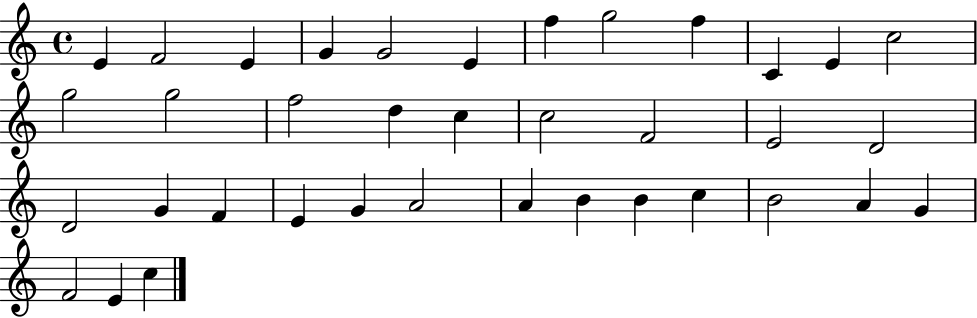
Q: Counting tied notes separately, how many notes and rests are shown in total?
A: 37